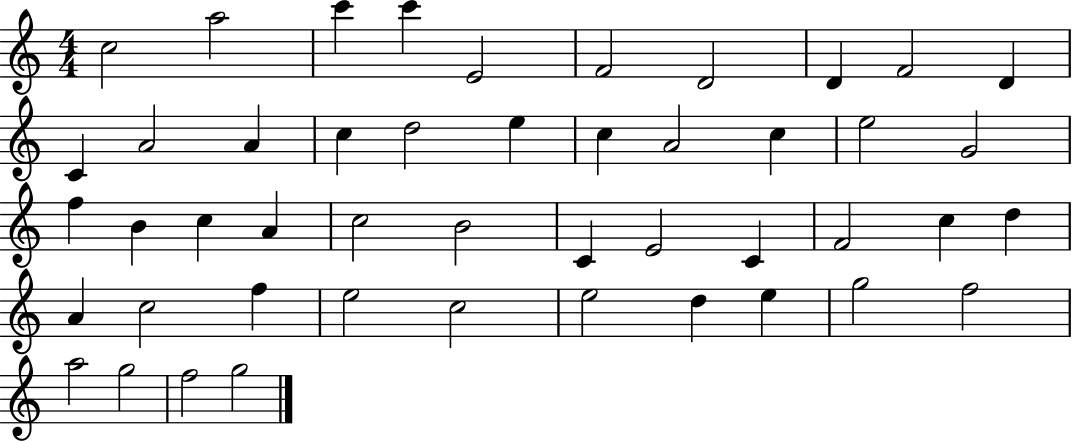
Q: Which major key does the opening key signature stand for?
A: C major